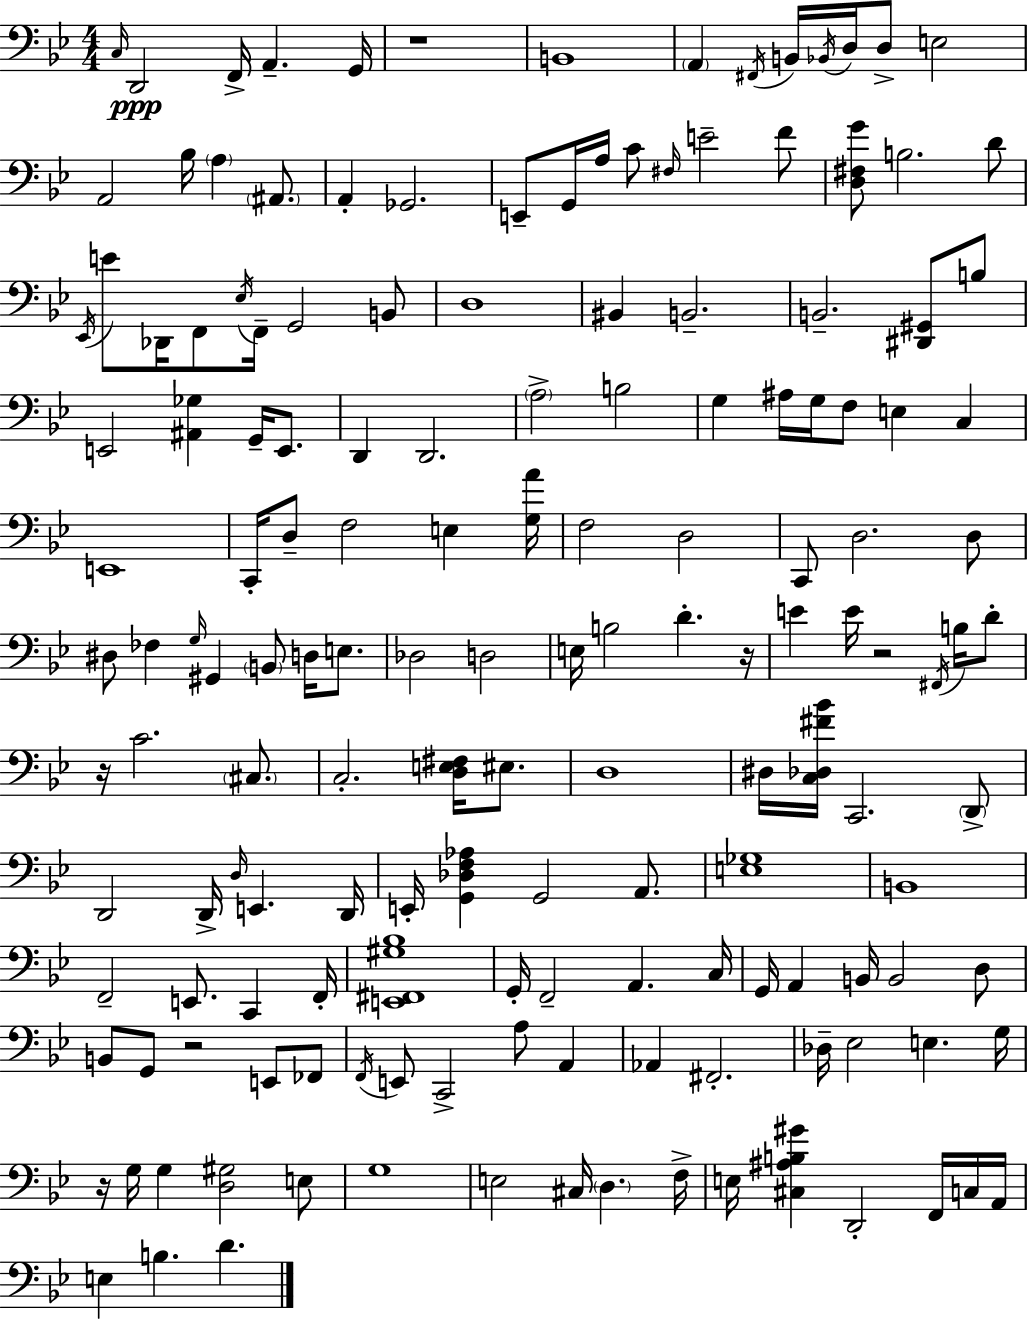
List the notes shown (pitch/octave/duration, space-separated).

{C3/s} D2/h F2/s A2/q. G2/s R/w B2/w A2/q {F#2/s} B2/s {Bb2/s} D3/s D3/e E3/h A2/h Bb3/s A3/q A#2/e. A2/q Gb2/h. E2/e G2/s A3/s C4/e {F#3/s} E4/h F4/e [D3,F#3,G4]/e B3/h. D4/e {Eb2/s} E4/e Db2/s F2/e {Eb3/s} F2/s G2/h B2/e D3/w B#2/q B2/h. B2/h. [D#2,G#2]/e B3/e E2/h [A#2,Gb3]/q G2/s E2/e. D2/q D2/h. A3/h B3/h G3/q A#3/s G3/s F3/e E3/q C3/q E2/w C2/s D3/e F3/h E3/q [G3,A4]/s F3/h D3/h C2/e D3/h. D3/e D#3/e Fb3/q {G3/s} G#2/q B2/e D3/s E3/e. Db3/h D3/h E3/s B3/h D4/q. R/s E4/q E4/s R/h {F#2/s} B3/s D4/e R/s C4/h. C#3/e. C3/h. [D3,E3,F#3]/s E#3/e. D3/w D#3/s [C3,Db3,F#4,Bb4]/s C2/h. D2/e D2/h D2/s {D3/s} E2/q. D2/s E2/s [G2,Db3,F3,Ab3]/q G2/h A2/e. [E3,Gb3]/w B2/w F2/h E2/e. C2/q F2/s [E2,F#2,G#3,Bb3]/w G2/s F2/h A2/q. C3/s G2/s A2/q B2/s B2/h D3/e B2/e G2/e R/h E2/e Fb2/e {F2/s} E2/e C2/h A3/e A2/q Ab2/q F#2/h. Db3/s Eb3/h E3/q. G3/s R/s G3/s G3/q [D3,G#3]/h E3/e G3/w E3/h C#3/s D3/q. F3/s E3/s [C#3,A#3,B3,G#4]/q D2/h F2/s C3/s A2/s E3/q B3/q. D4/q.